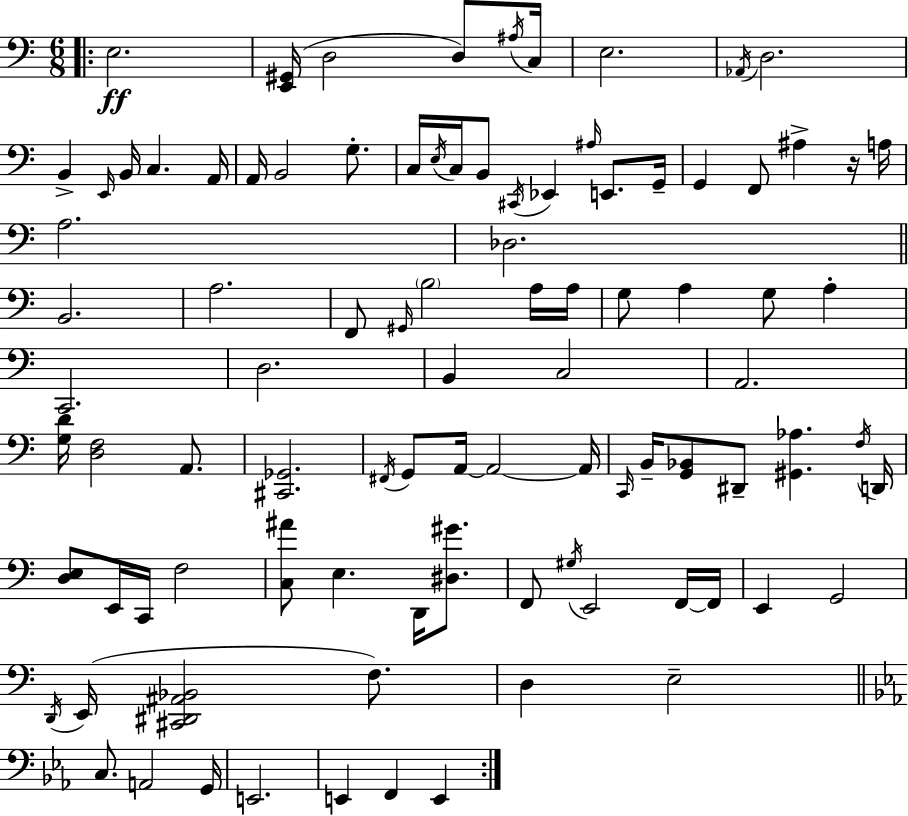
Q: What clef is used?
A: bass